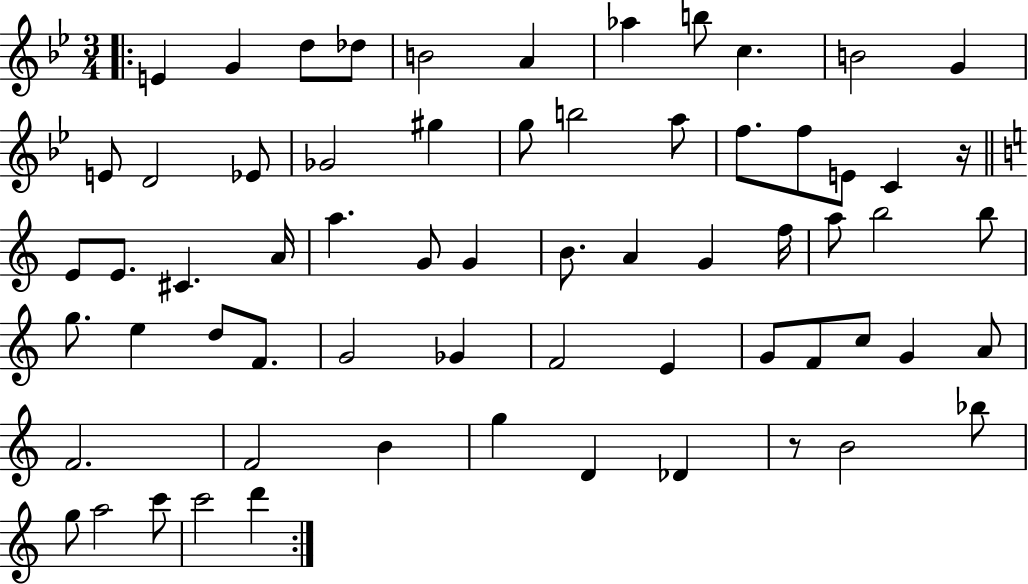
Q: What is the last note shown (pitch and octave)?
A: D6